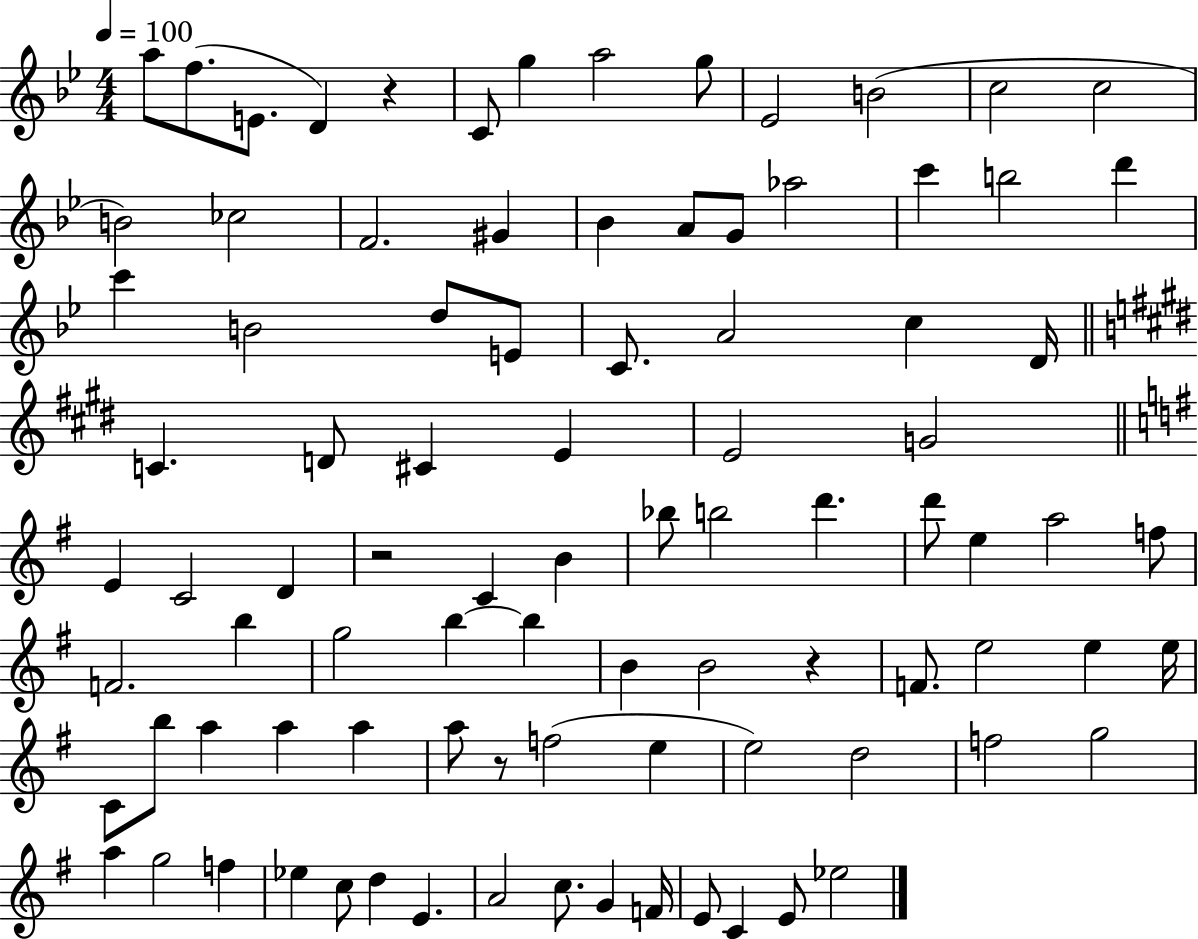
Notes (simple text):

A5/e F5/e. E4/e. D4/q R/q C4/e G5/q A5/h G5/e Eb4/h B4/h C5/h C5/h B4/h Cb5/h F4/h. G#4/q Bb4/q A4/e G4/e Ab5/h C6/q B5/h D6/q C6/q B4/h D5/e E4/e C4/e. A4/h C5/q D4/s C4/q. D4/e C#4/q E4/q E4/h G4/h E4/q C4/h D4/q R/h C4/q B4/q Bb5/e B5/h D6/q. D6/e E5/q A5/h F5/e F4/h. B5/q G5/h B5/q B5/q B4/q B4/h R/q F4/e. E5/h E5/q E5/s C4/e B5/e A5/q A5/q A5/q A5/e R/e F5/h E5/q E5/h D5/h F5/h G5/h A5/q G5/h F5/q Eb5/q C5/e D5/q E4/q. A4/h C5/e. G4/q F4/s E4/e C4/q E4/e Eb5/h